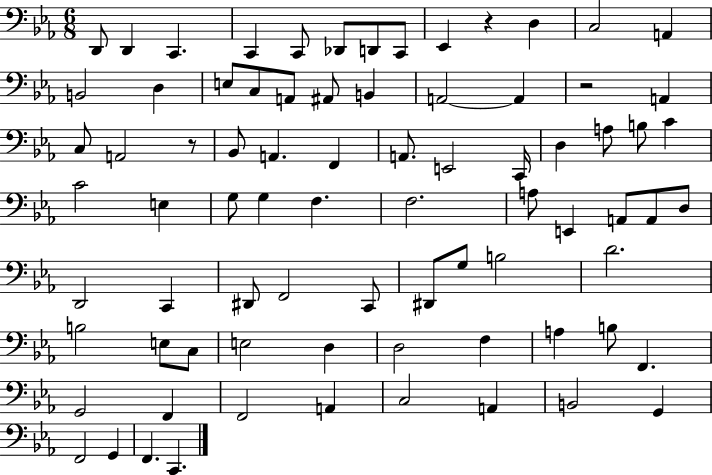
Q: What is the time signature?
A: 6/8